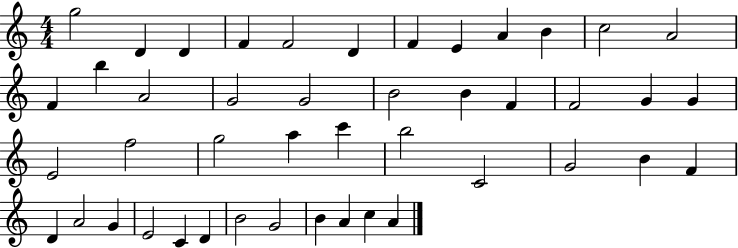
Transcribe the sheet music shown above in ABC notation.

X:1
T:
M:4/4
L:1/8
K:C
g4 D2 D2 | F2 F4 D2 | F2 E2 A2 B2 | c4 A4 |
F2 b2 A4 | G4 G4 | B4 B2 F2 | F4 G2 G2 |
E4 f4 | g4 a2 c'2 | b4 C4 | G4 B2 F2 |
D2 A4 G2 | E4 C2 D2 | B4 G4 | B2 A2 c2 A2 |]